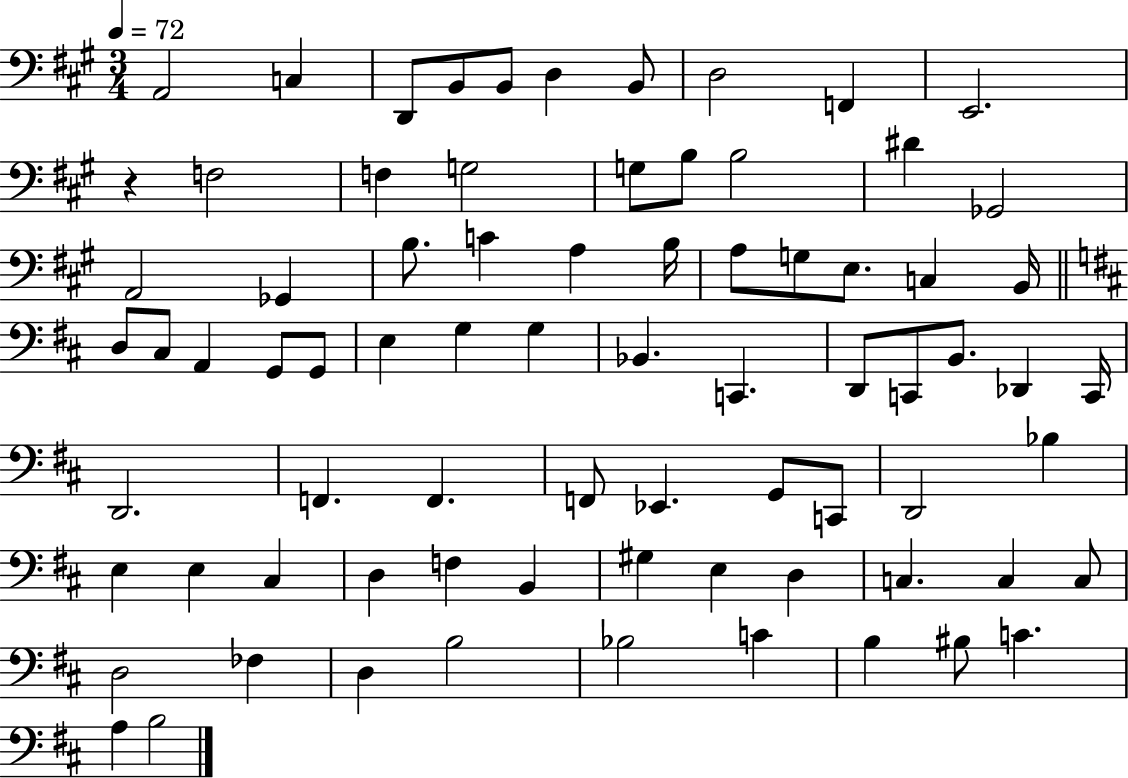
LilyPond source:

{
  \clef bass
  \numericTimeSignature
  \time 3/4
  \key a \major
  \tempo 4 = 72
  a,2 c4 | d,8 b,8 b,8 d4 b,8 | d2 f,4 | e,2. | \break r4 f2 | f4 g2 | g8 b8 b2 | dis'4 ges,2 | \break a,2 ges,4 | b8. c'4 a4 b16 | a8 g8 e8. c4 b,16 | \bar "||" \break \key d \major d8 cis8 a,4 g,8 g,8 | e4 g4 g4 | bes,4. c,4. | d,8 c,8 b,8. des,4 c,16 | \break d,2. | f,4. f,4. | f,8 ees,4. g,8 c,8 | d,2 bes4 | \break e4 e4 cis4 | d4 f4 b,4 | gis4 e4 d4 | c4. c4 c8 | \break d2 fes4 | d4 b2 | bes2 c'4 | b4 bis8 c'4. | \break a4 b2 | \bar "|."
}